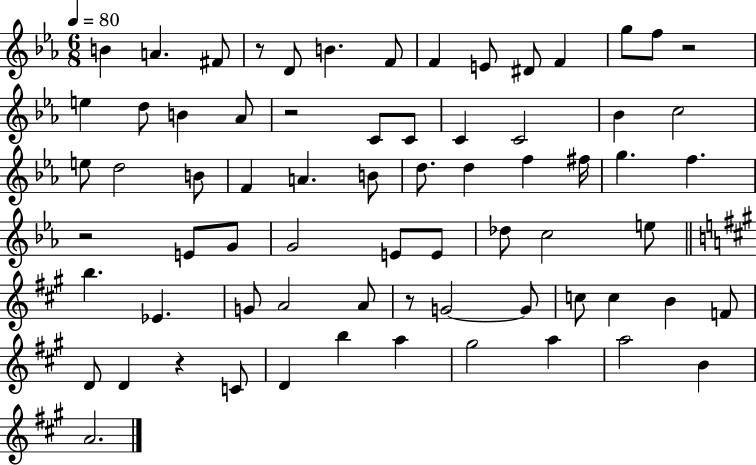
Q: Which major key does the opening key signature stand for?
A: Eb major